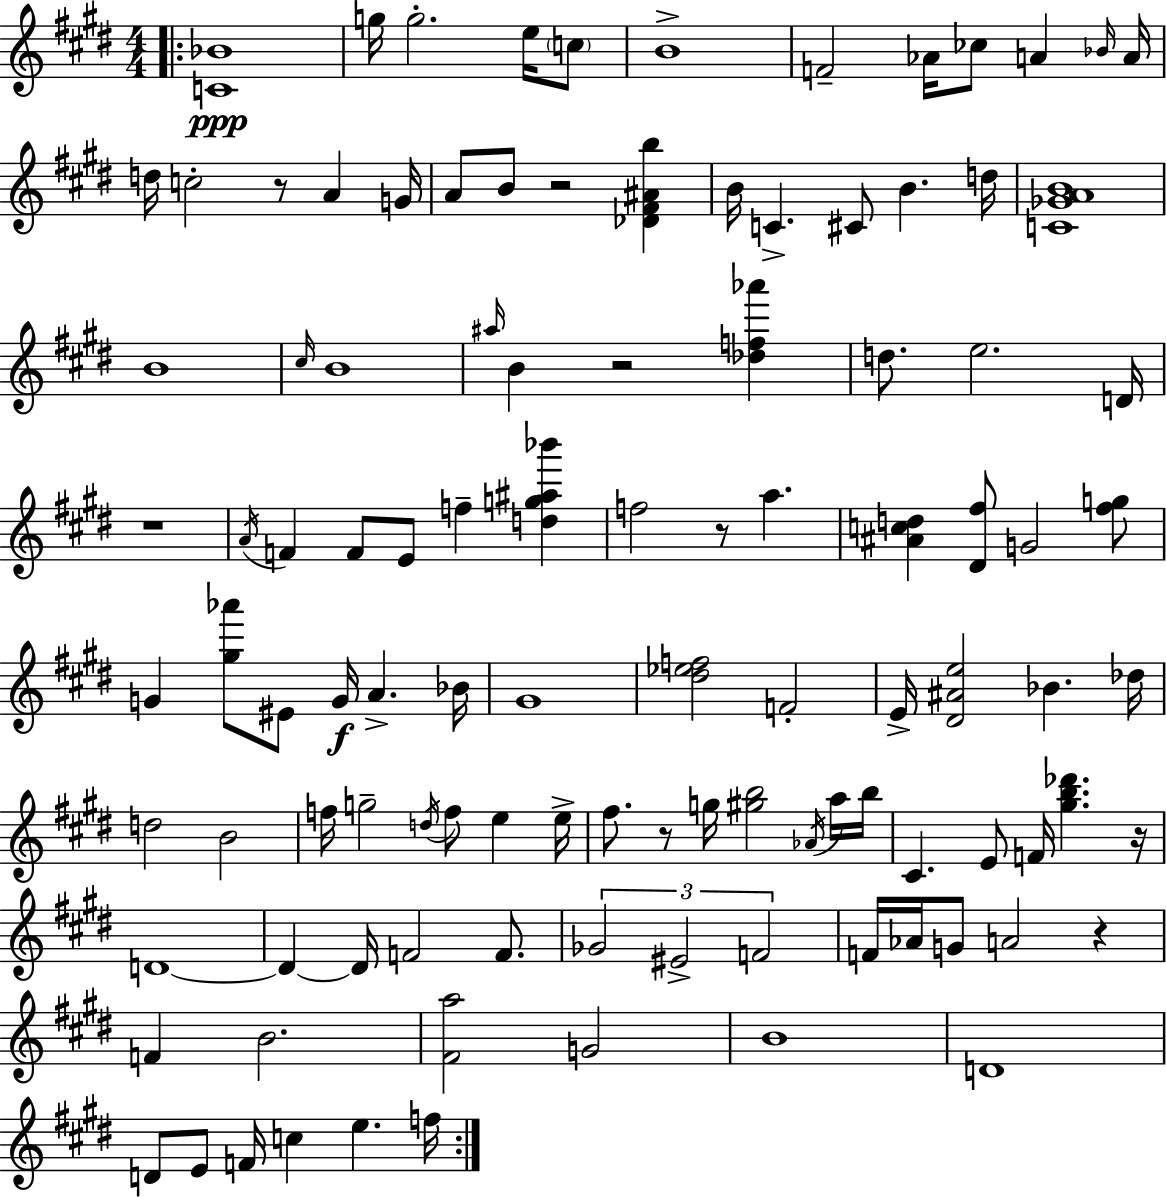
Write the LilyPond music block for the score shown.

{
  \clef treble
  \numericTimeSignature
  \time 4/4
  \key e \major
  \repeat volta 2 { \bar ".|:" <c' bes'>1\ppp | g''16 g''2.-. e''16 \parenthesize c''8 | b'1-> | f'2-- aes'16 ces''8 a'4 \grace { bes'16 } a'16 | \break d''16 c''2-. r8 a'4 g'16 | a'8 b'8 r2 <des' fis' ais' b''>4 | b'16 c'4.-> cis'8 b'4. d''16 | <c' ges' a' b'>1 | \break b'1 | \grace { cis''16 } b'1 | \grace { ais''16 } b'4 r2 <des'' f'' aes'''>4 | d''8. e''2. d'16 | \break r1 | \acciaccatura { a'16 } f'4 f'8 e'8 f''4-- <d'' g'' ais'' bes'''>4 | f''2 r8 a''4. | <ais' c'' d''>4 <dis' fis''>8 g'2 <fis'' g''>8 | \break g'4 <gis'' aes'''>8 eis'8 g'16\f a'4.-> bes'16 | gis'1 | <dis'' ees'' f''>2 f'2-. | e'16-> <dis' ais' e''>2 bes'4. des''16 | \break d''2 b'2 | f''16 g''2-- \acciaccatura { d''16 } f''8 e''4 e''16-> | fis''8. r8 g''16 <gis'' b''>2 \acciaccatura { aes'16 } a''16 b''16 | cis'4. e'8 f'16 <gis'' b'' des'''>4. r16 | \break d'1~ | d'4~ d'16 f'2 f'8. | \tuplet 3/2 { ges'2 eis'2-> f'2 } | f'16 aes'16 g'8 a'2 r4 | \break f'4 b'2. | <fis' a''>2 g'2 | b'1 | d'1 | \break d'8 e'8 f'16 c''4 e''4. f''16 | }
}